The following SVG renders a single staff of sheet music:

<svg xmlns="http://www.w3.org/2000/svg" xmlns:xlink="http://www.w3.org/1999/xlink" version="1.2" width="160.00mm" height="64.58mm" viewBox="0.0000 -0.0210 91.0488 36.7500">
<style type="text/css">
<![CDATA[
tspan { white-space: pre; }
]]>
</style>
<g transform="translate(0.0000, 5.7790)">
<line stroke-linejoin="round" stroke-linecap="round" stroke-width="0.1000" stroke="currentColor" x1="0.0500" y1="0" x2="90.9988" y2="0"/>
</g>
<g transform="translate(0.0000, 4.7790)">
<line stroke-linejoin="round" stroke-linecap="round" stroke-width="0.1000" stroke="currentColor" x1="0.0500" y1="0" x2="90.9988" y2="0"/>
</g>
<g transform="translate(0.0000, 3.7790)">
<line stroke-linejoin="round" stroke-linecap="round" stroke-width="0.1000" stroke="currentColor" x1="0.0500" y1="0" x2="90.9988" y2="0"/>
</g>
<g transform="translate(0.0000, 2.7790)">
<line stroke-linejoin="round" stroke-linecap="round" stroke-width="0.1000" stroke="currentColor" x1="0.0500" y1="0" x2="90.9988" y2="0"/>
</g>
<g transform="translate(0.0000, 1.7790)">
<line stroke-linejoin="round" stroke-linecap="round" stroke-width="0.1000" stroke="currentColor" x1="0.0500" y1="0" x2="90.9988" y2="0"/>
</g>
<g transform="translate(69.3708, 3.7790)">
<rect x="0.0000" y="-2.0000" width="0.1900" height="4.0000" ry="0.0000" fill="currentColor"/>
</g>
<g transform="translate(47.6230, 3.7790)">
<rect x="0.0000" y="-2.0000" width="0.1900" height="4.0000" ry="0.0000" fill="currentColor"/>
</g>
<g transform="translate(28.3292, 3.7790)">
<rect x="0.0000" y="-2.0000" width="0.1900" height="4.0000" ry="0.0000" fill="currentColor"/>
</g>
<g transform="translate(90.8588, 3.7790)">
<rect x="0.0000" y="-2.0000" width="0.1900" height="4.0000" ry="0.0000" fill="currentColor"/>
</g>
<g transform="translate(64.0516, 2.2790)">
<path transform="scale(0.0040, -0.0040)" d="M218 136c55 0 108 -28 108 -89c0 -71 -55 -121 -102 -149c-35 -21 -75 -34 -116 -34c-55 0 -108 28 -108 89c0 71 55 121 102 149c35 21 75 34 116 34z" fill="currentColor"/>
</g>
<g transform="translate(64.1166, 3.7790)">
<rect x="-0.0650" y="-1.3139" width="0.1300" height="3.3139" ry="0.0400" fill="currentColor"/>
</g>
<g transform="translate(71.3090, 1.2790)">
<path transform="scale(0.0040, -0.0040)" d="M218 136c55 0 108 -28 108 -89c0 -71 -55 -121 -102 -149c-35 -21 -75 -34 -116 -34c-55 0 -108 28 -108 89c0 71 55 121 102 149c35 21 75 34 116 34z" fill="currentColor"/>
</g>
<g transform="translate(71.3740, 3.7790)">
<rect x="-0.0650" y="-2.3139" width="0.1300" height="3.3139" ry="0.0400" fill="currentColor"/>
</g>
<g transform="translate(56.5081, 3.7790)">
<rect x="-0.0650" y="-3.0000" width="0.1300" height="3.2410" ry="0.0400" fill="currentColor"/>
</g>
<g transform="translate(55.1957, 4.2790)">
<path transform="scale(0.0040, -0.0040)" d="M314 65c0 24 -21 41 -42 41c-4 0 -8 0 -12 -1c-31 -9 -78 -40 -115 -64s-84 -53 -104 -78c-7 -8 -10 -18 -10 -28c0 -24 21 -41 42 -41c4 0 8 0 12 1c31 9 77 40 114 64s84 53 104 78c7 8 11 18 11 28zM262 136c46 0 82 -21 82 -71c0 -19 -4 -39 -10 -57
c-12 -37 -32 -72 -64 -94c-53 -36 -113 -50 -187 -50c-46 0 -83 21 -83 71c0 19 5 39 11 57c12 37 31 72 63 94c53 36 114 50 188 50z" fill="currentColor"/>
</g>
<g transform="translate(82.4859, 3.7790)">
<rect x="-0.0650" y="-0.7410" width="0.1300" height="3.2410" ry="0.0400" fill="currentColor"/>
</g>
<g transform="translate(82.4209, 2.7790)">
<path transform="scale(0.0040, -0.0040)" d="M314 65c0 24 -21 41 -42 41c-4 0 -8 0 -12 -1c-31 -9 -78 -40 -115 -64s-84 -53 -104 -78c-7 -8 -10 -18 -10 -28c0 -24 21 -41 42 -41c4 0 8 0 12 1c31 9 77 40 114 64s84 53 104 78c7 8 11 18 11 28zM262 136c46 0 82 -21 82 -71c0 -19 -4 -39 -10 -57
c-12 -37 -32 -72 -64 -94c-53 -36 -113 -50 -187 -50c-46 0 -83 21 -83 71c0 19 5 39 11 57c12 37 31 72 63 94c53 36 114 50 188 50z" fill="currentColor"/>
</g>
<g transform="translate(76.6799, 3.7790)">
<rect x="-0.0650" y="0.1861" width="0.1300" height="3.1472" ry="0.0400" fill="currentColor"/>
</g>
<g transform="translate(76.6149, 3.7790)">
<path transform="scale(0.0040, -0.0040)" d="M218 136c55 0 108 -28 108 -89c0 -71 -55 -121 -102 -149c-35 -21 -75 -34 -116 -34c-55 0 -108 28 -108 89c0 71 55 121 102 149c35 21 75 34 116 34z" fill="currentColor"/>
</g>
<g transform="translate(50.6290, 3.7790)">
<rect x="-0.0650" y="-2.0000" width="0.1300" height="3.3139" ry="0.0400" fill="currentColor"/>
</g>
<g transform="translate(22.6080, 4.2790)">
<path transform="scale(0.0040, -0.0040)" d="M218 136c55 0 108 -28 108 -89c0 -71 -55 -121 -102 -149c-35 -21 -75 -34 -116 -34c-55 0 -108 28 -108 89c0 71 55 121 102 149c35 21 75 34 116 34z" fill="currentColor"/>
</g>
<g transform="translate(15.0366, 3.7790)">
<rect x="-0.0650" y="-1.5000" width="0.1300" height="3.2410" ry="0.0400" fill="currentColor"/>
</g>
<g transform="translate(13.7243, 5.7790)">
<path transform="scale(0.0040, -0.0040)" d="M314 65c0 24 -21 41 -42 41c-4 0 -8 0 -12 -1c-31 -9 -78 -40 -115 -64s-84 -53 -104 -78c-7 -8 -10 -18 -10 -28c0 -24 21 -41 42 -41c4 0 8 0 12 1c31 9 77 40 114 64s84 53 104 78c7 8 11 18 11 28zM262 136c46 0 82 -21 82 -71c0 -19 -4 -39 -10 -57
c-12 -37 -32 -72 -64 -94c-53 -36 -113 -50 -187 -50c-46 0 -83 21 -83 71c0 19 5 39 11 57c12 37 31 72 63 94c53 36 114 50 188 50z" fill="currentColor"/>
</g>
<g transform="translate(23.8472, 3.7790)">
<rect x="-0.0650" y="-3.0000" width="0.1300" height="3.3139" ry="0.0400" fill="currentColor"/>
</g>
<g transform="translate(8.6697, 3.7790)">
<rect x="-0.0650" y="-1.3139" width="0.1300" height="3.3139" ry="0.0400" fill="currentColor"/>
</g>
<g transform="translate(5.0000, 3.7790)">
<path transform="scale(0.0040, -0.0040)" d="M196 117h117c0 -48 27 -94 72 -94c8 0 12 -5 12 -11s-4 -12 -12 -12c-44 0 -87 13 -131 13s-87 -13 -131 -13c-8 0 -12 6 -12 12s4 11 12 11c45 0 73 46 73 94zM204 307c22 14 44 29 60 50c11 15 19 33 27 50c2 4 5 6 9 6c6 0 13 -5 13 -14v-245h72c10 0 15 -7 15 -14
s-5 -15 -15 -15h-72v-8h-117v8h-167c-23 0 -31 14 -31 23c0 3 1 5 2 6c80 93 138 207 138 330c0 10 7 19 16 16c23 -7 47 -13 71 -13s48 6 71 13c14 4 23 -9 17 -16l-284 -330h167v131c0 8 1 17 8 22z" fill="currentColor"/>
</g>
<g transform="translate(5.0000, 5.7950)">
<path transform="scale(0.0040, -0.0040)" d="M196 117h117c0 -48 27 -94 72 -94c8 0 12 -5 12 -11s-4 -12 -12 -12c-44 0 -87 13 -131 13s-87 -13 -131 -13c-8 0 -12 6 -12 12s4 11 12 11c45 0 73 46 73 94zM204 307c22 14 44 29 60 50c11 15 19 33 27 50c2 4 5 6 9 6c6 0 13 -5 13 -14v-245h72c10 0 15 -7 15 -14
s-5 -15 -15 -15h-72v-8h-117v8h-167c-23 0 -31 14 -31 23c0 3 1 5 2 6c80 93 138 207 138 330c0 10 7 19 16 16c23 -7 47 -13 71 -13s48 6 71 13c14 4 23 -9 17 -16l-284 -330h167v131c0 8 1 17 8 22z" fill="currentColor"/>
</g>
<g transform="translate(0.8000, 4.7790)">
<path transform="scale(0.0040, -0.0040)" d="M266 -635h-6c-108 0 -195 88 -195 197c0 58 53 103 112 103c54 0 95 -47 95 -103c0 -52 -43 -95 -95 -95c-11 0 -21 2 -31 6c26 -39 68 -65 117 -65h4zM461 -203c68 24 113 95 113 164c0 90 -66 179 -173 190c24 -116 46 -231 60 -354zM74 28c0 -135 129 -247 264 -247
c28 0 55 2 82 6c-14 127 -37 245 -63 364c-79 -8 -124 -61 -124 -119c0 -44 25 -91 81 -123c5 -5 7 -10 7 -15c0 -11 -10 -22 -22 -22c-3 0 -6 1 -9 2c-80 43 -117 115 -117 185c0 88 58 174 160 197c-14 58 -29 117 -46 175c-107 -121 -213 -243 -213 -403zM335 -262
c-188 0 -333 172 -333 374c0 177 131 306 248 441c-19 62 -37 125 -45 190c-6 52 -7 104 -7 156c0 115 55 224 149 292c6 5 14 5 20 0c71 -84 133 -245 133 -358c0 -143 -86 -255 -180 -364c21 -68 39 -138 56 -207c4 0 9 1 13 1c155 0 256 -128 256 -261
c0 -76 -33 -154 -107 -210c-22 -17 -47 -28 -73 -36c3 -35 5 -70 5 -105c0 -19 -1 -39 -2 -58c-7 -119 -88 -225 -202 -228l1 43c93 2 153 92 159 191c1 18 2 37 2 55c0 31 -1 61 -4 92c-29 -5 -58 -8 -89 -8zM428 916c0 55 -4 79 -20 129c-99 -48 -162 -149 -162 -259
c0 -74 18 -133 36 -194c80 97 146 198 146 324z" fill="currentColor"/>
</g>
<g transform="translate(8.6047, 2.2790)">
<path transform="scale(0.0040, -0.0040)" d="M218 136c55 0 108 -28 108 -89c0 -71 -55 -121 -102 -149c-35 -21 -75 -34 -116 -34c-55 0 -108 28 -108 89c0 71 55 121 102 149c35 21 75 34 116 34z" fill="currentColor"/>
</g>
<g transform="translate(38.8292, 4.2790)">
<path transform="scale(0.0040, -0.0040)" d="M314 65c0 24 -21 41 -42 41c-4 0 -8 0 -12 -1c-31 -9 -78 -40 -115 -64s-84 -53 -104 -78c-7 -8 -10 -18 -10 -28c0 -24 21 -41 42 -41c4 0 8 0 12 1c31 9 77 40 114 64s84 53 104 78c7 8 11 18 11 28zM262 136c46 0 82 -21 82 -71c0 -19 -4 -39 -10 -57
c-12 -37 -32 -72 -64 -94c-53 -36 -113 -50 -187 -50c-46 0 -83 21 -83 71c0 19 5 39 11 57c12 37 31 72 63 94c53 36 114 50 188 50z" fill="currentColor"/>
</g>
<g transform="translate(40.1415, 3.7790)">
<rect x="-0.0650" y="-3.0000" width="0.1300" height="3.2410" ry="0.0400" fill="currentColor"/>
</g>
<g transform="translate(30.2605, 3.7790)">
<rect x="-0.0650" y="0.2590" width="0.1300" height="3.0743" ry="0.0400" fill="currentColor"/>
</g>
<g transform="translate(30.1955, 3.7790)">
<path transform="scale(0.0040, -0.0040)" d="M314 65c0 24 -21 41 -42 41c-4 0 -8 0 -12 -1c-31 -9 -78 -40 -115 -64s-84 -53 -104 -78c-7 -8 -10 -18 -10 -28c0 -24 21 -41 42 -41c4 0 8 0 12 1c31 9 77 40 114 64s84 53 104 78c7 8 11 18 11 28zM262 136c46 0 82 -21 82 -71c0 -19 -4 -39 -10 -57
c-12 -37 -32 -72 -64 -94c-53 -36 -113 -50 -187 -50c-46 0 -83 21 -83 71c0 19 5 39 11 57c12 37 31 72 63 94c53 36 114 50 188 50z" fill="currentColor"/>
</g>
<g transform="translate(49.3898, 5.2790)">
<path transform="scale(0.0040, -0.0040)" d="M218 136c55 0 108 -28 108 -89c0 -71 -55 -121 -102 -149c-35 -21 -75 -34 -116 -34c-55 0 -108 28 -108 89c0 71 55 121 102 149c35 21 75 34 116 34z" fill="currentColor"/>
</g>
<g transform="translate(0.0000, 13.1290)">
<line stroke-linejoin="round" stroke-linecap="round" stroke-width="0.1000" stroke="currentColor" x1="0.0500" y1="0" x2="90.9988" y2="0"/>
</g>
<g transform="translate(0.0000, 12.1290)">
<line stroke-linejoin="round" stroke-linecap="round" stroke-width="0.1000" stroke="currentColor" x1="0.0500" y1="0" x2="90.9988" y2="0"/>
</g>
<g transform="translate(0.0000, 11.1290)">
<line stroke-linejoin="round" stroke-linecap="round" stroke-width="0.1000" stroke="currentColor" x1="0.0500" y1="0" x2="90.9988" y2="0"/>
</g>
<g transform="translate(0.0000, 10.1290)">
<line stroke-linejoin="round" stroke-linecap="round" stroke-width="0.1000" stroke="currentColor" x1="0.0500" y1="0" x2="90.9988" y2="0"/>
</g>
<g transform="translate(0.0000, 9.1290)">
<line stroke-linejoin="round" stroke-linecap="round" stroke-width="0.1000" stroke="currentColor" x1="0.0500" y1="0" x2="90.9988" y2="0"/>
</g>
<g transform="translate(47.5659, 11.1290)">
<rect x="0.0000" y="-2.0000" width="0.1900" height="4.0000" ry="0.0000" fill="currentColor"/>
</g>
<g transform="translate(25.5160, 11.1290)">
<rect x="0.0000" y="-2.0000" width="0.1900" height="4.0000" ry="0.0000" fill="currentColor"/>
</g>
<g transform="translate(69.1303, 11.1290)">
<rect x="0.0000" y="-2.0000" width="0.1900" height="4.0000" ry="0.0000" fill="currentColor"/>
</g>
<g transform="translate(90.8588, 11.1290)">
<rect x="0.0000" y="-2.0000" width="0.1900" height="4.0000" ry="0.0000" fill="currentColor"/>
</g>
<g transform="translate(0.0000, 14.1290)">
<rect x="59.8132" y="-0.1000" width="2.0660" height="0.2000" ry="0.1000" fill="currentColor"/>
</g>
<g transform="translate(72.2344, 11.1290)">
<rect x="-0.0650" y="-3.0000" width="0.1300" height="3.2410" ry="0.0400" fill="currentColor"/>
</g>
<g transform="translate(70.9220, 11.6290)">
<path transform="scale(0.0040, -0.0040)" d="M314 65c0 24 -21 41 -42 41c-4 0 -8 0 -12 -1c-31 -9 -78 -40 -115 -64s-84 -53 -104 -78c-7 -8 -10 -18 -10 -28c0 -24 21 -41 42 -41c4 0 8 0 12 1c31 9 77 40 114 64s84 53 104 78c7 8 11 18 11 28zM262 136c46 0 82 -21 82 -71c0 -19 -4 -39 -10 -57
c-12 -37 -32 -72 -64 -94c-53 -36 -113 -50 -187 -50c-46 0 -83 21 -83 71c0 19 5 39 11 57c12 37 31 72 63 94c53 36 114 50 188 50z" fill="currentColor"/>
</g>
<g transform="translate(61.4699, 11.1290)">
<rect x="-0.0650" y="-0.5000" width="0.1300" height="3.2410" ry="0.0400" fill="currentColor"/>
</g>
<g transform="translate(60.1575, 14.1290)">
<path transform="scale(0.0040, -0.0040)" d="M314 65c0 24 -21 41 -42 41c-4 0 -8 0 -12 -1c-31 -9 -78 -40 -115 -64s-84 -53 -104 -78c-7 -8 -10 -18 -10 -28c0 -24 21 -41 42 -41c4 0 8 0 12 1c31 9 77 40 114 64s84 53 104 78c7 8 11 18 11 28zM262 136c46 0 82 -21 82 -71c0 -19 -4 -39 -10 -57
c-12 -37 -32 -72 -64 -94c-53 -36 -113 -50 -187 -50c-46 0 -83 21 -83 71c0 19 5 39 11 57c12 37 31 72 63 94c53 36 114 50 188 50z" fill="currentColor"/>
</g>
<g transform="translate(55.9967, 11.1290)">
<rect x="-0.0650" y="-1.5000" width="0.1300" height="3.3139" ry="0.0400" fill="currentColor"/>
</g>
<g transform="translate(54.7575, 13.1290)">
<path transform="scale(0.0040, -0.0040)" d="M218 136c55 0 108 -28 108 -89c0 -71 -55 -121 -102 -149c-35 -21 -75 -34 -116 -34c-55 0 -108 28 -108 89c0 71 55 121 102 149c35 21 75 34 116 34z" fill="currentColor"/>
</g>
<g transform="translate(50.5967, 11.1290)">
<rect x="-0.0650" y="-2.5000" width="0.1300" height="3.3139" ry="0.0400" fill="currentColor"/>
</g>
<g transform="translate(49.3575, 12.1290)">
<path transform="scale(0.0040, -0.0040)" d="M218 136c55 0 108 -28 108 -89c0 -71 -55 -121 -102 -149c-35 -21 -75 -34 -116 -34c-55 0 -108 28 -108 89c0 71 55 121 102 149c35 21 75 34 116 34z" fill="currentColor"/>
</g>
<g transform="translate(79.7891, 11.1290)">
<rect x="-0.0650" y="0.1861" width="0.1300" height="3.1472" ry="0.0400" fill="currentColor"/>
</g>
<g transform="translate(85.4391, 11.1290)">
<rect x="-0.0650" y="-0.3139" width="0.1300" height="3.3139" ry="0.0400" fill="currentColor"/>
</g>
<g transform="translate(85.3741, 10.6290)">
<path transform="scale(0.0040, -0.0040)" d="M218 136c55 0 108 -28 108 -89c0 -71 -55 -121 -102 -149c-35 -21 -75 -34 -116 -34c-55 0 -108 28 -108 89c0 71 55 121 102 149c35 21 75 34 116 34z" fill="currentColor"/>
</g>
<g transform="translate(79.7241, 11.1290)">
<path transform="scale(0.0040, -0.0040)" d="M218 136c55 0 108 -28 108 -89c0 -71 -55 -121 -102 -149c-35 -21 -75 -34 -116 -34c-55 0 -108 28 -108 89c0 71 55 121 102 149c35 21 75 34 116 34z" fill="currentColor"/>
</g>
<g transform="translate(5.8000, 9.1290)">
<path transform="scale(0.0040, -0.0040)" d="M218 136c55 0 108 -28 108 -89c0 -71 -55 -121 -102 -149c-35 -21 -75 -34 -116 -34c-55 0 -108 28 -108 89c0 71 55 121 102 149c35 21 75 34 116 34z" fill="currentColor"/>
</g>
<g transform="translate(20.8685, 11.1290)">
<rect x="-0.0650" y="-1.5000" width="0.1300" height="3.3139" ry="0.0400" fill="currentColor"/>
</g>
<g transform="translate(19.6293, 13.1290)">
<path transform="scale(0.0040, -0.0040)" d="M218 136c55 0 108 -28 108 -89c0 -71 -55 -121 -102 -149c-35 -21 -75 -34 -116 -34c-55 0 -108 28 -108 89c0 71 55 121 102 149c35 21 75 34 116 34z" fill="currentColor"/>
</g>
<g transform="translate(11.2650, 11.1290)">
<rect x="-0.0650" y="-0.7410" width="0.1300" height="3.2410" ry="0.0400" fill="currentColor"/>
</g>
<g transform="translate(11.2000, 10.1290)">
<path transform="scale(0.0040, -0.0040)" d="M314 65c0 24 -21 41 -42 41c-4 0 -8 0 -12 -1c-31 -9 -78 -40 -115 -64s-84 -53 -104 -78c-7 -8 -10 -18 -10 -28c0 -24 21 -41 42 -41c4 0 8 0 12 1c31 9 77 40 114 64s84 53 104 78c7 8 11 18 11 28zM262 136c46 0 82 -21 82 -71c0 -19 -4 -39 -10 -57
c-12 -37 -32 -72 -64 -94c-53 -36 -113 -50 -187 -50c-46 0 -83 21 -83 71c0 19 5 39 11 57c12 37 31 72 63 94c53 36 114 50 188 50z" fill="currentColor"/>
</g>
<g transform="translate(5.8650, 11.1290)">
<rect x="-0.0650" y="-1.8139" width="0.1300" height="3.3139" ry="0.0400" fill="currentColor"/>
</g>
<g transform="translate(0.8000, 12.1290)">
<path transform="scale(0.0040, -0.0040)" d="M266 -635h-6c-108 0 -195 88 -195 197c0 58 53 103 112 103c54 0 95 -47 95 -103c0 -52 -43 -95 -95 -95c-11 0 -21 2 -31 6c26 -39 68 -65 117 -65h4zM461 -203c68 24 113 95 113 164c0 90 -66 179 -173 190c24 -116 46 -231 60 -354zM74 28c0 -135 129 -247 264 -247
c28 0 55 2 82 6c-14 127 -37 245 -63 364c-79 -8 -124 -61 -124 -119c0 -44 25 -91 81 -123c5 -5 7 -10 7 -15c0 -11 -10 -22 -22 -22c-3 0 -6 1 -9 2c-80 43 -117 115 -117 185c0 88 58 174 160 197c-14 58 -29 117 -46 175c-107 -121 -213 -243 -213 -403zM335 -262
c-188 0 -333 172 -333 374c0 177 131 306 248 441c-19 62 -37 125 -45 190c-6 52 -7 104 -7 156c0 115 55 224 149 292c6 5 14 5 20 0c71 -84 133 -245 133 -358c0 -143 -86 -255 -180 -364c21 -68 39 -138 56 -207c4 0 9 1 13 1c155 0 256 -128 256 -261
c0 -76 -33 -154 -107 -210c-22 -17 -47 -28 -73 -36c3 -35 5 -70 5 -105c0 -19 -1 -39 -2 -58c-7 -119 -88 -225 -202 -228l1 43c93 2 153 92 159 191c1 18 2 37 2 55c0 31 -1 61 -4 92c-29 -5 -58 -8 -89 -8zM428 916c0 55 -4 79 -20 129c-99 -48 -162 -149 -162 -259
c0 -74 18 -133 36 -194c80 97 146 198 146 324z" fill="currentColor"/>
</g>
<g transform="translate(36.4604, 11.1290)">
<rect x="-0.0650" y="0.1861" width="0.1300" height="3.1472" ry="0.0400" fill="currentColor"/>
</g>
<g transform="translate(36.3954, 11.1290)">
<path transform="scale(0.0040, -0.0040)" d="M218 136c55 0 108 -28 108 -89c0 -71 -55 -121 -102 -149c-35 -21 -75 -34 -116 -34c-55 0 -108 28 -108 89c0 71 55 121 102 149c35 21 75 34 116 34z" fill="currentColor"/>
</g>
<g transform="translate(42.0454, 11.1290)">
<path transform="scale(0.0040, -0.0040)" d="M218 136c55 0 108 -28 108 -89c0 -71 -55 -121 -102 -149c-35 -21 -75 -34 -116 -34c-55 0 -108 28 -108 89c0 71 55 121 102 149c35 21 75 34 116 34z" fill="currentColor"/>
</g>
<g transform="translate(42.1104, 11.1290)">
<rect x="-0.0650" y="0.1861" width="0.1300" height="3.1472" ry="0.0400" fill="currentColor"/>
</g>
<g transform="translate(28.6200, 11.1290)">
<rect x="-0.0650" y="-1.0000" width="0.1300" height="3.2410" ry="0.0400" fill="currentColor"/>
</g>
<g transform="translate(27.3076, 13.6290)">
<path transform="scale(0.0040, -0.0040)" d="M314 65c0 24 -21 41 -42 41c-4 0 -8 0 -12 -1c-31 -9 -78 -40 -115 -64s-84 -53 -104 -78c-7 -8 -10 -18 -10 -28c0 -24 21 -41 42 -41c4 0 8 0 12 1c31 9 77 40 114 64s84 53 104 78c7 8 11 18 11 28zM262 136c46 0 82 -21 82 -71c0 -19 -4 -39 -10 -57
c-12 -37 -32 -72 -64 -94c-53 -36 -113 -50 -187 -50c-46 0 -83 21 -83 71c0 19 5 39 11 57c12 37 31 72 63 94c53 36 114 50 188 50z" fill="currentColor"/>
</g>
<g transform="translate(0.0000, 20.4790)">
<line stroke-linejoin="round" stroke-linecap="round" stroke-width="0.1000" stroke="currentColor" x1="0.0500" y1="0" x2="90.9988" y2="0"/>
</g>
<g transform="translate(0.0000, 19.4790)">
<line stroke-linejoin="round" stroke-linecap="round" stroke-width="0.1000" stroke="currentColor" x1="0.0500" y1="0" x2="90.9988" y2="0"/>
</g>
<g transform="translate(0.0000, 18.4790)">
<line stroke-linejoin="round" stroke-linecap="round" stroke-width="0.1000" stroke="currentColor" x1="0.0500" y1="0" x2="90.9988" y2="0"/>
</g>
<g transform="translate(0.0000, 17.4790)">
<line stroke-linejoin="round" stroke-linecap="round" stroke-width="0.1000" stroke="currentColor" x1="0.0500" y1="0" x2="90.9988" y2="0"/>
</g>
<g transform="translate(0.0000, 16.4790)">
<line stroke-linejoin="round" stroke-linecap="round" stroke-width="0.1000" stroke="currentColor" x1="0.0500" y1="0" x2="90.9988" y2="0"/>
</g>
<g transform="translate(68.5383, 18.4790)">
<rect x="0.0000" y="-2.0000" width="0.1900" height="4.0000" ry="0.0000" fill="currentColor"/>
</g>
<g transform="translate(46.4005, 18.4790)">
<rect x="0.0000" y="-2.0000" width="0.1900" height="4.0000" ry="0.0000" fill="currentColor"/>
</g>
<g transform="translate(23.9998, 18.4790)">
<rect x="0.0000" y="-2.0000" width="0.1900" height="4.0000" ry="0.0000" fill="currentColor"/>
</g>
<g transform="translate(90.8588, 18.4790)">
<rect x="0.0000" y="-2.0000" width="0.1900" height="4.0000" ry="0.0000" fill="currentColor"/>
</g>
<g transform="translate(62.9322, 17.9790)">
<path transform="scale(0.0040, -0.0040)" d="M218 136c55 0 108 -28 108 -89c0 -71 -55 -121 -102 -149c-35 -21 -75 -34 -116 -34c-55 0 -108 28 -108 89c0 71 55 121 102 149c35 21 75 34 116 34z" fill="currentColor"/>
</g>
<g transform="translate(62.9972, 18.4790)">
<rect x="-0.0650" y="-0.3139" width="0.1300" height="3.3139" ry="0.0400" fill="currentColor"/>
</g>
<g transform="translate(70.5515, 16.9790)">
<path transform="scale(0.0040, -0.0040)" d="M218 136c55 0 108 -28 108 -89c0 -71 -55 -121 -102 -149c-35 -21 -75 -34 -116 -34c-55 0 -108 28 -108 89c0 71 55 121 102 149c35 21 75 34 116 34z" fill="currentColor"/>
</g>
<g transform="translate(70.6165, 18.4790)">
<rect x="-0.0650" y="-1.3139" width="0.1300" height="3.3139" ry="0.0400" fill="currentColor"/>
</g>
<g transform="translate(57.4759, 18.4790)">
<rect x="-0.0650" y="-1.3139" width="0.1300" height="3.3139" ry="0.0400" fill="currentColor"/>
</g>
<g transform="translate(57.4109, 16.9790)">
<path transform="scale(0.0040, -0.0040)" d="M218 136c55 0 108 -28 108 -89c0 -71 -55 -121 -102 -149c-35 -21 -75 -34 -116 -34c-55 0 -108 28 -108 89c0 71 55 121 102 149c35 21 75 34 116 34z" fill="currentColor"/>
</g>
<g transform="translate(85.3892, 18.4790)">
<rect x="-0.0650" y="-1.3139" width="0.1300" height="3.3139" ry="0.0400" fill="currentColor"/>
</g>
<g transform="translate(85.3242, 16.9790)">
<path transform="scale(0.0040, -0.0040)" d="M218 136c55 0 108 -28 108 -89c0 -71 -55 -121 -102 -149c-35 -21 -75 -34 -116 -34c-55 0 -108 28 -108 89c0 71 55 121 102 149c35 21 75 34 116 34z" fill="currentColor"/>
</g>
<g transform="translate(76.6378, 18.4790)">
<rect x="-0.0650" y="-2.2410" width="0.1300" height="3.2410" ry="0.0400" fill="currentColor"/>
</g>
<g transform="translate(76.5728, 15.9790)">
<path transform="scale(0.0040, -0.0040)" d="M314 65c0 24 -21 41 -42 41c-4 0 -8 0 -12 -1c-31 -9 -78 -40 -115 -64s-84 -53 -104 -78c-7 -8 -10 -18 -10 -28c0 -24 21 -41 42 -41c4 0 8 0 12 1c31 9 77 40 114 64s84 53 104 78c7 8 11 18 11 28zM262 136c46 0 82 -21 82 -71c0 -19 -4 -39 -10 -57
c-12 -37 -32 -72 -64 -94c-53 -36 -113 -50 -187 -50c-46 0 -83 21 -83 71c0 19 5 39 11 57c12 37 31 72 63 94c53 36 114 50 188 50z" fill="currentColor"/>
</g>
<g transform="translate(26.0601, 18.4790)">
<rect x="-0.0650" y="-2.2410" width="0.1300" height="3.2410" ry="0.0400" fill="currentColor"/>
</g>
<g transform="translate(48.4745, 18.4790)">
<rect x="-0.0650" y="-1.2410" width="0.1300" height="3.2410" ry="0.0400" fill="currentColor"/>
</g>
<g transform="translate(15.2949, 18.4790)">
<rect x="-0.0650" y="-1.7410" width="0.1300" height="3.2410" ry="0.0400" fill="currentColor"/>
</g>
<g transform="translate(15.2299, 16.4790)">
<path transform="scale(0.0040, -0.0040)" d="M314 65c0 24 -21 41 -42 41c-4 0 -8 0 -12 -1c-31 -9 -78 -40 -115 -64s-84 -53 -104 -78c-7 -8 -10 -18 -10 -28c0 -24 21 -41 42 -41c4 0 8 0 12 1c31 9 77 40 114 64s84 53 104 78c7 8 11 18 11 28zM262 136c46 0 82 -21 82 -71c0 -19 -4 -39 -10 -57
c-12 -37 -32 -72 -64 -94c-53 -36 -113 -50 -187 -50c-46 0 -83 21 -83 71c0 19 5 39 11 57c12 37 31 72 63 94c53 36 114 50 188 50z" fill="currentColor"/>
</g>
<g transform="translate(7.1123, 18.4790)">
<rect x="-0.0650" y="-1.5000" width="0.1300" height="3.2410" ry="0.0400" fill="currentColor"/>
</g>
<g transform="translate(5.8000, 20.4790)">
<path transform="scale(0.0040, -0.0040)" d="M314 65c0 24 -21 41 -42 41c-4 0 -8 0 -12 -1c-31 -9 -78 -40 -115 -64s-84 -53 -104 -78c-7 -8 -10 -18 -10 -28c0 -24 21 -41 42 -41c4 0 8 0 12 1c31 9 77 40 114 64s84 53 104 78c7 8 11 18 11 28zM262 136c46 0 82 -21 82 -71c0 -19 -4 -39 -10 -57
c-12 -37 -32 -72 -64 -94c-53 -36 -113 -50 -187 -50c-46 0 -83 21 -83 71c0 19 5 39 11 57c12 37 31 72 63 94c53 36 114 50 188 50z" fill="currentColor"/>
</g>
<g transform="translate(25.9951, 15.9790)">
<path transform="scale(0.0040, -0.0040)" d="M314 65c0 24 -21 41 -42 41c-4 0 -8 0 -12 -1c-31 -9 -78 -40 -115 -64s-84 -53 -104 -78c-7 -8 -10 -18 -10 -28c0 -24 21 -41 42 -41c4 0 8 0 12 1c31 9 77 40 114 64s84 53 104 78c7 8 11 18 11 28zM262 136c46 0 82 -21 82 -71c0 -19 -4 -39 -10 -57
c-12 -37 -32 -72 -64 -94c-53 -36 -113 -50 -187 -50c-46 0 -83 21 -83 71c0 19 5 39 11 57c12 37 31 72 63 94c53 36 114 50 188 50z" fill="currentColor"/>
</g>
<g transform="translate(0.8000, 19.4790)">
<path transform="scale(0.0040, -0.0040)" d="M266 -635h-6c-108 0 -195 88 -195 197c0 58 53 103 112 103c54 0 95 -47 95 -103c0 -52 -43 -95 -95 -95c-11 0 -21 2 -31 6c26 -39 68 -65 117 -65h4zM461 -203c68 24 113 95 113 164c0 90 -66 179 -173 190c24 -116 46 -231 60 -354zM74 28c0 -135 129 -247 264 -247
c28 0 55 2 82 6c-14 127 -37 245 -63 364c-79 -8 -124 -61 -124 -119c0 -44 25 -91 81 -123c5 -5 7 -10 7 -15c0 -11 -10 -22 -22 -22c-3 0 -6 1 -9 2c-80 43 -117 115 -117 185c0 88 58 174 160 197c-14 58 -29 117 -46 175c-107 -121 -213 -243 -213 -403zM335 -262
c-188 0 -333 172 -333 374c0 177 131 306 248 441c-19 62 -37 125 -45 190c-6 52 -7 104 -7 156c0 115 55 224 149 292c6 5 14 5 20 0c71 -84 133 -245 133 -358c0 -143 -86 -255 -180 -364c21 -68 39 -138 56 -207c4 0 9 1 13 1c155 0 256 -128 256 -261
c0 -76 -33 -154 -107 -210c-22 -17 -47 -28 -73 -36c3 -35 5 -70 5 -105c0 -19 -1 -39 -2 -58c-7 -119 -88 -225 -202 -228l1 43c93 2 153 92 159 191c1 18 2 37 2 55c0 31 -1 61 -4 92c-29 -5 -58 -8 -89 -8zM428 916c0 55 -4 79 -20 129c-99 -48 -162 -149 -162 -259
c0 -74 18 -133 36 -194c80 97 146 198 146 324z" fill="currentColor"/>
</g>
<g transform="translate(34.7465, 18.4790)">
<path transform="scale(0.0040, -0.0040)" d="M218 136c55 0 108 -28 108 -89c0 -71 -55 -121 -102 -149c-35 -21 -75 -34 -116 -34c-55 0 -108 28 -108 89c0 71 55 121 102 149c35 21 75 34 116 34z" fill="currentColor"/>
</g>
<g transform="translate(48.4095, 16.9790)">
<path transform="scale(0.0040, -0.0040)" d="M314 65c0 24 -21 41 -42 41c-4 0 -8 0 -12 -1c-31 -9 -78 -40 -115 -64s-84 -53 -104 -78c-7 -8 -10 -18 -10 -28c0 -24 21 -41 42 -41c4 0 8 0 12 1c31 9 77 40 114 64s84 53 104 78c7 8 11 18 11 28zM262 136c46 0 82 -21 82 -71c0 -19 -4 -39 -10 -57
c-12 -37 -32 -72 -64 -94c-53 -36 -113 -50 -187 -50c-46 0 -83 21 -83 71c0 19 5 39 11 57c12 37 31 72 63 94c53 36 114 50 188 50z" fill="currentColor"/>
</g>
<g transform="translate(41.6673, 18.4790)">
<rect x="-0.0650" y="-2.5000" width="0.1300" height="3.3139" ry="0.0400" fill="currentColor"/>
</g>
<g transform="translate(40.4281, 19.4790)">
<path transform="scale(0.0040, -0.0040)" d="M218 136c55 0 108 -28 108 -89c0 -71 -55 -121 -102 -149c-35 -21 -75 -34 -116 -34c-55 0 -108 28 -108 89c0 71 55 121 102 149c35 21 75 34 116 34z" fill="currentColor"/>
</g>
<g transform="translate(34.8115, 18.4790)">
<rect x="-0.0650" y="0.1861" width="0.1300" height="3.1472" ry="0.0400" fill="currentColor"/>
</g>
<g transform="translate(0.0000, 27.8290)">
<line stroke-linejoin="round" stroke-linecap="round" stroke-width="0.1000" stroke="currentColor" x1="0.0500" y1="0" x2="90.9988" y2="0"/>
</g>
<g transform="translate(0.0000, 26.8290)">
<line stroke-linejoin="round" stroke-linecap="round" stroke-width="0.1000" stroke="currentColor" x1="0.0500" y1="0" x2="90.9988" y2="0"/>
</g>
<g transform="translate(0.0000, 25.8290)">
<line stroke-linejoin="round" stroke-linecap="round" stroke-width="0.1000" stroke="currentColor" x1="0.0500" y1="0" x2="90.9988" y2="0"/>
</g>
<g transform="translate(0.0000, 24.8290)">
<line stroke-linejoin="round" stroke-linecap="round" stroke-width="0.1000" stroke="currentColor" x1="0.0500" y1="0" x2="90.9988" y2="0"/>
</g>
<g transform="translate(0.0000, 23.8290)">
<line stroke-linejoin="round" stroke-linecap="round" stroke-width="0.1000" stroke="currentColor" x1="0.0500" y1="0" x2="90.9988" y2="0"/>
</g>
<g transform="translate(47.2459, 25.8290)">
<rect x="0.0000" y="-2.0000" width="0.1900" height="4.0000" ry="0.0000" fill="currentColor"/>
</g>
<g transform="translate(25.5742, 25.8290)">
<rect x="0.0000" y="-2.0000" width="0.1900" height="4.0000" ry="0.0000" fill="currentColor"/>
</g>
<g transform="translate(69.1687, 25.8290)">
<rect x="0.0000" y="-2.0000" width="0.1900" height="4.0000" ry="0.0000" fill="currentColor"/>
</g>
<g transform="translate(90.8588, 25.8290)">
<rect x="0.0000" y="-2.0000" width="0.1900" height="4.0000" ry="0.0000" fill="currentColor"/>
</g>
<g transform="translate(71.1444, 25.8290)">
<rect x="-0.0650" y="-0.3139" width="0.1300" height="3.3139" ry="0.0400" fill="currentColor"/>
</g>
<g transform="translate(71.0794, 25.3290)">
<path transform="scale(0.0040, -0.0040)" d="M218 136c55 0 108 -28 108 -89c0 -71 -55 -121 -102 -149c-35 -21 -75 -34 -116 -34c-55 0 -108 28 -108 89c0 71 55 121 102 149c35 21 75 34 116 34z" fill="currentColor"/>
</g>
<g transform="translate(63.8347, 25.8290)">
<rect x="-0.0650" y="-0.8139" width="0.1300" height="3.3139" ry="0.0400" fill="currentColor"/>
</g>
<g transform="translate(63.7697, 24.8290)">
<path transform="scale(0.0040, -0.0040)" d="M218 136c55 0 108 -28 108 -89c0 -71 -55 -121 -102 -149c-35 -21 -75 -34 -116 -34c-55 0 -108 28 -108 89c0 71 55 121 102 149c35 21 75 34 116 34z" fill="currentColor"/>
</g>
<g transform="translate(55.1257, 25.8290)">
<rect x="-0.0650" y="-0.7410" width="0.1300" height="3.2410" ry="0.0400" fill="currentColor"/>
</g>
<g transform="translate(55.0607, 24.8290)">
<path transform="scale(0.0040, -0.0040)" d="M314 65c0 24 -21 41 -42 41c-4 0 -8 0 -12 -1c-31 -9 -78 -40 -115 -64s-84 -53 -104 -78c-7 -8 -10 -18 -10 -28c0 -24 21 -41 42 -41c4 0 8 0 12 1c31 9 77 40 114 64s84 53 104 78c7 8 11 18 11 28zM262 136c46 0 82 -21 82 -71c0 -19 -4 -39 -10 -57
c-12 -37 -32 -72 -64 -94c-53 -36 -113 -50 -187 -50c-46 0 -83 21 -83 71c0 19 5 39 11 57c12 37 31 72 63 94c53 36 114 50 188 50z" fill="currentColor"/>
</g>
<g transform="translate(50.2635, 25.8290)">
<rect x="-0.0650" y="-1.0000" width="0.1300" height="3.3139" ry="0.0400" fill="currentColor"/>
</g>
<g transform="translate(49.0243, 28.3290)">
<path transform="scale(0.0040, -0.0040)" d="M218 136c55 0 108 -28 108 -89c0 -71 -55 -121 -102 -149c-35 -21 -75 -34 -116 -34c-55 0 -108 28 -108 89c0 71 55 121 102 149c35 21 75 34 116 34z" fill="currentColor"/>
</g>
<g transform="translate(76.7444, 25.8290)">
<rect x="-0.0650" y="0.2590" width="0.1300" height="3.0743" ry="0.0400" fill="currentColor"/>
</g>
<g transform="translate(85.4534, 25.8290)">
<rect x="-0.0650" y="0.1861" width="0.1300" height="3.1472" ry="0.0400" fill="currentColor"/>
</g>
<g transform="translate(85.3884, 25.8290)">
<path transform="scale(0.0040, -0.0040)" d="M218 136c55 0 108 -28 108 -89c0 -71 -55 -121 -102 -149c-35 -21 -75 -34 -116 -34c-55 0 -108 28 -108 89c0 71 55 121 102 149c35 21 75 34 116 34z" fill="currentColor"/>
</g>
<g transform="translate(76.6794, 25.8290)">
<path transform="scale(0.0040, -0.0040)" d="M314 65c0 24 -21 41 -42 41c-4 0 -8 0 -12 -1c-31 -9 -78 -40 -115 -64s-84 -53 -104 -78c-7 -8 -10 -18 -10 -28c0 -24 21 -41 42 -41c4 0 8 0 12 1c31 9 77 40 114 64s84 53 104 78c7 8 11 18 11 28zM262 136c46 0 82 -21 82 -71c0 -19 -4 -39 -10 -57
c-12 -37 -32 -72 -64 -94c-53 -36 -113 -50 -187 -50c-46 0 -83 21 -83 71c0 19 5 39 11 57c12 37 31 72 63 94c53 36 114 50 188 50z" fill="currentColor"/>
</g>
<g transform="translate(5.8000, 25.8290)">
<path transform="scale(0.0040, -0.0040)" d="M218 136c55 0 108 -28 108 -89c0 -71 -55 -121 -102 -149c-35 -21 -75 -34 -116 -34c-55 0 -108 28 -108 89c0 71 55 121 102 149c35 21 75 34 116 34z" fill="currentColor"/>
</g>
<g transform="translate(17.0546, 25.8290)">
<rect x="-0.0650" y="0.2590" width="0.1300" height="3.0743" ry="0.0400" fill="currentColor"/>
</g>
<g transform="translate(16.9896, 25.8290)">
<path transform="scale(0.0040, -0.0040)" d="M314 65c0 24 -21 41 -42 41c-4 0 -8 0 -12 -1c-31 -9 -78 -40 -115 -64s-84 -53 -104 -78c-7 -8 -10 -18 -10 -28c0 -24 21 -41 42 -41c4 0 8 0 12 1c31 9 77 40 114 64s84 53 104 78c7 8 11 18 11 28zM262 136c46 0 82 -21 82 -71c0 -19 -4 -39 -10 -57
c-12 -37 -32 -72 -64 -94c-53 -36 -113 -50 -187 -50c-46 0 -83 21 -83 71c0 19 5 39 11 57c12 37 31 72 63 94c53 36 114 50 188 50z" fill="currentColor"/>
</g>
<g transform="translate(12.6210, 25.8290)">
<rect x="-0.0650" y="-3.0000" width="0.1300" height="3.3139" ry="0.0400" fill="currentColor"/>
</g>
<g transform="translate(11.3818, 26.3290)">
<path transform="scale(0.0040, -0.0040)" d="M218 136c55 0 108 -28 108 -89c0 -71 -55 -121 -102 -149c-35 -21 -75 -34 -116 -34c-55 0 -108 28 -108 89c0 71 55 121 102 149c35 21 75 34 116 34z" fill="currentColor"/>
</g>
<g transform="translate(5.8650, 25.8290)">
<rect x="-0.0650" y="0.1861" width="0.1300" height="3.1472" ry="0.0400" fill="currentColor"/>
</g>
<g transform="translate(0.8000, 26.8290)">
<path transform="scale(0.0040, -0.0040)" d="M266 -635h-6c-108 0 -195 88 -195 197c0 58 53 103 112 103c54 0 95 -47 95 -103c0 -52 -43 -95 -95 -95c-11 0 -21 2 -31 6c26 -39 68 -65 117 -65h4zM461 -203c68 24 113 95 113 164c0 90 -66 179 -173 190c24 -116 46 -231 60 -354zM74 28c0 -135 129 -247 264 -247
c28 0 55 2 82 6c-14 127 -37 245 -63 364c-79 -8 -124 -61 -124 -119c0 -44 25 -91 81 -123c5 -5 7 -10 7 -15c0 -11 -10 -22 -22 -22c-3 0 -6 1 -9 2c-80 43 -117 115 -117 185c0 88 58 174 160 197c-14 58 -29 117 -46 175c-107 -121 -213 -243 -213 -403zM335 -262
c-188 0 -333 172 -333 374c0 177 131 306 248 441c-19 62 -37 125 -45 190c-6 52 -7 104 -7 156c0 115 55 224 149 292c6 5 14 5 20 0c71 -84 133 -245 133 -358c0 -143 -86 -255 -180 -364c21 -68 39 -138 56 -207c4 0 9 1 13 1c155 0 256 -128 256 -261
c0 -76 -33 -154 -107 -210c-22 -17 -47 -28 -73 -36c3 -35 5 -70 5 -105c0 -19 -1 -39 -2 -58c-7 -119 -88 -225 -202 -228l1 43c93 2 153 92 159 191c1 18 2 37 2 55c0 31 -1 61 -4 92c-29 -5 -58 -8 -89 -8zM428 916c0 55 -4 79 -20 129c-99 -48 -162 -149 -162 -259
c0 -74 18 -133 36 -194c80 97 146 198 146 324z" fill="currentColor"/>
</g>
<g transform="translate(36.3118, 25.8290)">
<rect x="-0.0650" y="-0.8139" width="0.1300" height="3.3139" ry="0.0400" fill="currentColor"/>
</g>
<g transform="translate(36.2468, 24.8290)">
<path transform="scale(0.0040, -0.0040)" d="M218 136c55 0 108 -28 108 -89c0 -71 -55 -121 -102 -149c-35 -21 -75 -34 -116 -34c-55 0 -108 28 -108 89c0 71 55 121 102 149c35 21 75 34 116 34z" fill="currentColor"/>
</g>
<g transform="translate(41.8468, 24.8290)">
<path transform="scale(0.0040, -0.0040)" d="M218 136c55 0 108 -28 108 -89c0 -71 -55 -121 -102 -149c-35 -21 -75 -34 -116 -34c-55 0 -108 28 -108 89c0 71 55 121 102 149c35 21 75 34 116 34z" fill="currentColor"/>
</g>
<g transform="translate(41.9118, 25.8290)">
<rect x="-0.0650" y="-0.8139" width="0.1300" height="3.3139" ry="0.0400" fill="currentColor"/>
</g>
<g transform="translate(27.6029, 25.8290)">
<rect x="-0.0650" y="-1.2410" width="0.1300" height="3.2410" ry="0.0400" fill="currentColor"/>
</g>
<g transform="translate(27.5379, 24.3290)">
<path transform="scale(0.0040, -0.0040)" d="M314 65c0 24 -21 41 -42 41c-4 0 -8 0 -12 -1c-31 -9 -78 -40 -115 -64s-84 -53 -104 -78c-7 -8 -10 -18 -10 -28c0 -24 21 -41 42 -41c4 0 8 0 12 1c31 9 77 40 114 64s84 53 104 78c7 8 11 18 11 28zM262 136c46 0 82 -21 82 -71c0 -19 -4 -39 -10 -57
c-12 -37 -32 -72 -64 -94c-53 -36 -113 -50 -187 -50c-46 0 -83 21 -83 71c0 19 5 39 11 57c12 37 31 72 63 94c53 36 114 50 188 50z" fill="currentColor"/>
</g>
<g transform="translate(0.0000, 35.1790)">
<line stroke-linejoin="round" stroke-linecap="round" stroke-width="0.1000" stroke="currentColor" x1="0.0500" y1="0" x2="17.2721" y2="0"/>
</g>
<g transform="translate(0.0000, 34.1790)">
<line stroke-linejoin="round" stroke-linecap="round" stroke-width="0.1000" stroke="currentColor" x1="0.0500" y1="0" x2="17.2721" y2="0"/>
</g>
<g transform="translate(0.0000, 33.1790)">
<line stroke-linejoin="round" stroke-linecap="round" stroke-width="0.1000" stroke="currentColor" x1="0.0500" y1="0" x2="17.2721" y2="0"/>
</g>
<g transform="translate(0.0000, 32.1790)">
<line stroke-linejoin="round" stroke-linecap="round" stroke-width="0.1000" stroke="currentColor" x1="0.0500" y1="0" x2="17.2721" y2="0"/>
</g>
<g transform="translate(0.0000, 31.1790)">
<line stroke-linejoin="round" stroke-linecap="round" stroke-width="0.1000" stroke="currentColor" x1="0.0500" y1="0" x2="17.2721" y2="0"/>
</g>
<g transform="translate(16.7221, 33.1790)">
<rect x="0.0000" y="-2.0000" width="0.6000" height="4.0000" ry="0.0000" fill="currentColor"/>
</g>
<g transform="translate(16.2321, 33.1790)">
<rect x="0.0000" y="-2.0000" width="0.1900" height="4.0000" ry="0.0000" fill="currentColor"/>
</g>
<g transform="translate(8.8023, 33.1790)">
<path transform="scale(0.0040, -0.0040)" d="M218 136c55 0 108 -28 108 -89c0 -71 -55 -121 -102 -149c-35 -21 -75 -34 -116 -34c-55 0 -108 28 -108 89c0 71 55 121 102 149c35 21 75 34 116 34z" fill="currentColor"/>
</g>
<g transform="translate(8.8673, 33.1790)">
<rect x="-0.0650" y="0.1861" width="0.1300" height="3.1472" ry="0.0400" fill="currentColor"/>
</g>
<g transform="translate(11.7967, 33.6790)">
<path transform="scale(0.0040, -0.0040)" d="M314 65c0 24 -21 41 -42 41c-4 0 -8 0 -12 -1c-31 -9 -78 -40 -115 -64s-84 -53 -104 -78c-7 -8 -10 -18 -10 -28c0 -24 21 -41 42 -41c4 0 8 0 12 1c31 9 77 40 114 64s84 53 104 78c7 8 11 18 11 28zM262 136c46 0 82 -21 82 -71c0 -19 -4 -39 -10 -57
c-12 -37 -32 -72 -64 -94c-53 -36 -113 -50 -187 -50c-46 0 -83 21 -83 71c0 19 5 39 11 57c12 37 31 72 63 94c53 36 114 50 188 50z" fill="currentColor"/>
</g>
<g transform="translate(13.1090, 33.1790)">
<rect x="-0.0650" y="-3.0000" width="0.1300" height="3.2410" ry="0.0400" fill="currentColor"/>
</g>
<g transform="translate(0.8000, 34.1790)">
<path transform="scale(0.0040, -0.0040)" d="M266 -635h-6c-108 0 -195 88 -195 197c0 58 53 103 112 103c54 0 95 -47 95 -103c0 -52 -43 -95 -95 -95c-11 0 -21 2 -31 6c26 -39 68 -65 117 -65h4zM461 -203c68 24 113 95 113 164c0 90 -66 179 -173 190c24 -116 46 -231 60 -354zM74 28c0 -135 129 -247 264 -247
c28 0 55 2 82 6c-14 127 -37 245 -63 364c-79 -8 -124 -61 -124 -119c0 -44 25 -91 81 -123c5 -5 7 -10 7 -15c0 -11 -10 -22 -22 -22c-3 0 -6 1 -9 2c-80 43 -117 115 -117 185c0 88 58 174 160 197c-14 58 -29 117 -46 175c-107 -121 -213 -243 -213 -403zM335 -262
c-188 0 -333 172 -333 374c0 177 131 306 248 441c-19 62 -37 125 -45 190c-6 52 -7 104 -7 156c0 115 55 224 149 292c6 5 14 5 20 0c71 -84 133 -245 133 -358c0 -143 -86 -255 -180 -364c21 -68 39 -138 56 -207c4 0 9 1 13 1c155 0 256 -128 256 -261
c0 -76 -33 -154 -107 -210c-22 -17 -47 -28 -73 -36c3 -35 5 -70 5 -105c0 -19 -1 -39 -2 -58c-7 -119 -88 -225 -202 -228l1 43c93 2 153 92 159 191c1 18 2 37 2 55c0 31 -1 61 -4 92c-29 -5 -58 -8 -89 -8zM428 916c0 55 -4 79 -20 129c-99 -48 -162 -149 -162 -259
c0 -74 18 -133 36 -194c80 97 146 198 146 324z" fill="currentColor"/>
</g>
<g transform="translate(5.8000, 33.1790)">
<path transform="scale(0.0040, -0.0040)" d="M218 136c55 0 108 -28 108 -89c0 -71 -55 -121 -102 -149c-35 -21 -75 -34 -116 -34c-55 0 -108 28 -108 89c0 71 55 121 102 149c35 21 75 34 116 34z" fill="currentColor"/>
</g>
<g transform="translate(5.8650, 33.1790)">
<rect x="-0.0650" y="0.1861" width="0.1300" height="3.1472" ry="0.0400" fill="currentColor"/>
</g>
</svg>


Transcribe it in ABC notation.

X:1
T:
M:4/4
L:1/8
K:C
e2 E4 A2 | B4 A4 | F2 A4 e2 | g2 B2 d4 |
f2 d4 E2 | D4 B2 B2 | G2 E2 C4 | A4 B2 c2 |
E4 f4 | g4 B2 G2 | e4 e2 c2 | e2 g4 e2 |
B2 A2 B4 | e4 d2 d2 | D2 d4 d2 | c2 B4 B2 |
B2 B2 A4 |]